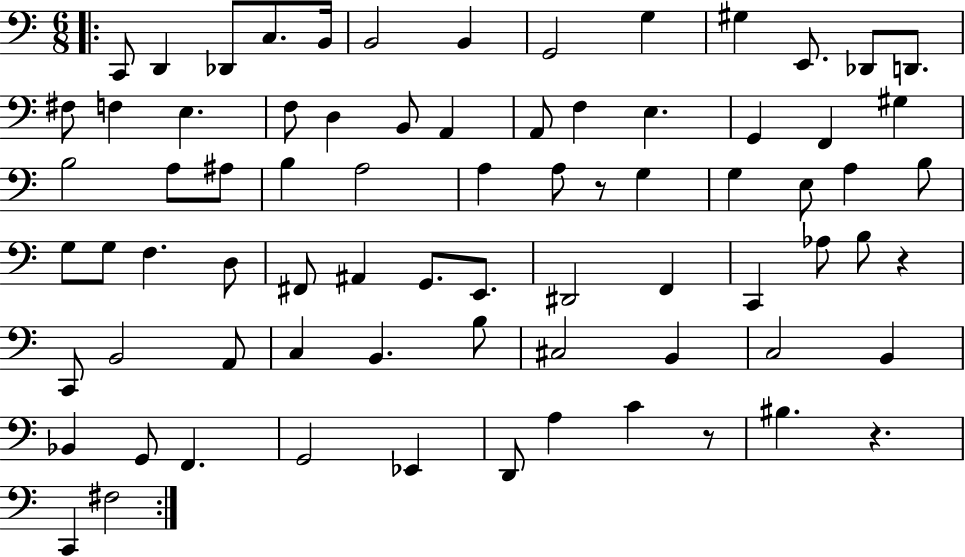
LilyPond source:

{
  \clef bass
  \numericTimeSignature
  \time 6/8
  \key c \major
  \repeat volta 2 { \bar ".|:" c,8 d,4 des,8 c8. b,16 | b,2 b,4 | g,2 g4 | gis4 e,8. des,8 d,8. | \break fis8 f4 e4. | f8 d4 b,8 a,4 | a,8 f4 e4. | g,4 f,4 gis4 | \break b2 a8 ais8 | b4 a2 | a4 a8 r8 g4 | g4 e8 a4 b8 | \break g8 g8 f4. d8 | fis,8 ais,4 g,8. e,8. | dis,2 f,4 | c,4 aes8 b8 r4 | \break c,8 b,2 a,8 | c4 b,4. b8 | cis2 b,4 | c2 b,4 | \break bes,4 g,8 f,4. | g,2 ees,4 | d,8 a4 c'4 r8 | bis4. r4. | \break c,4 fis2 | }
}